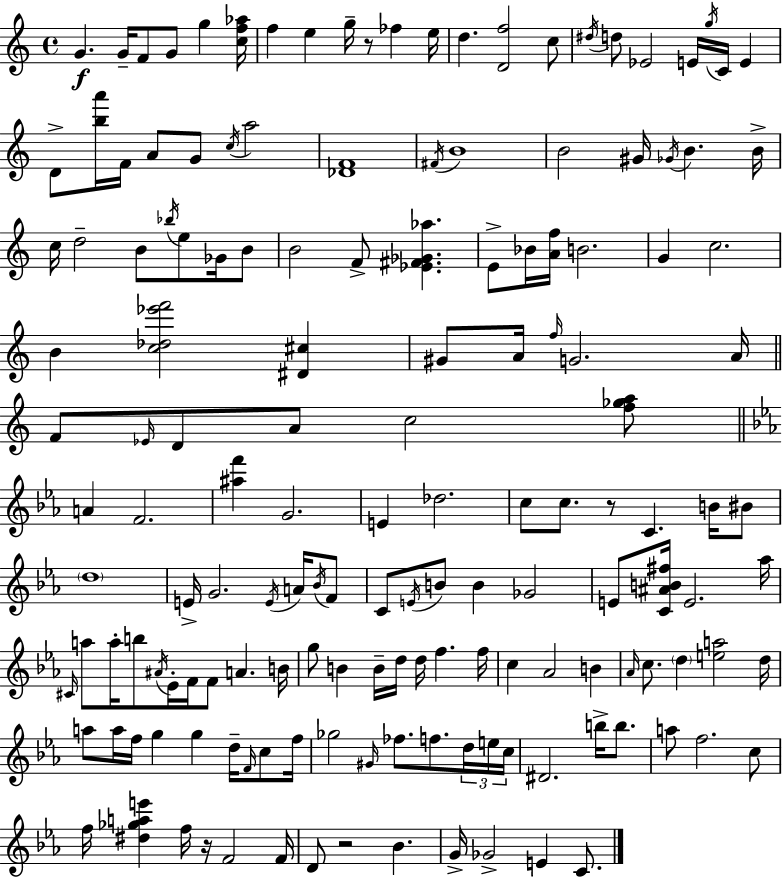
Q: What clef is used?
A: treble